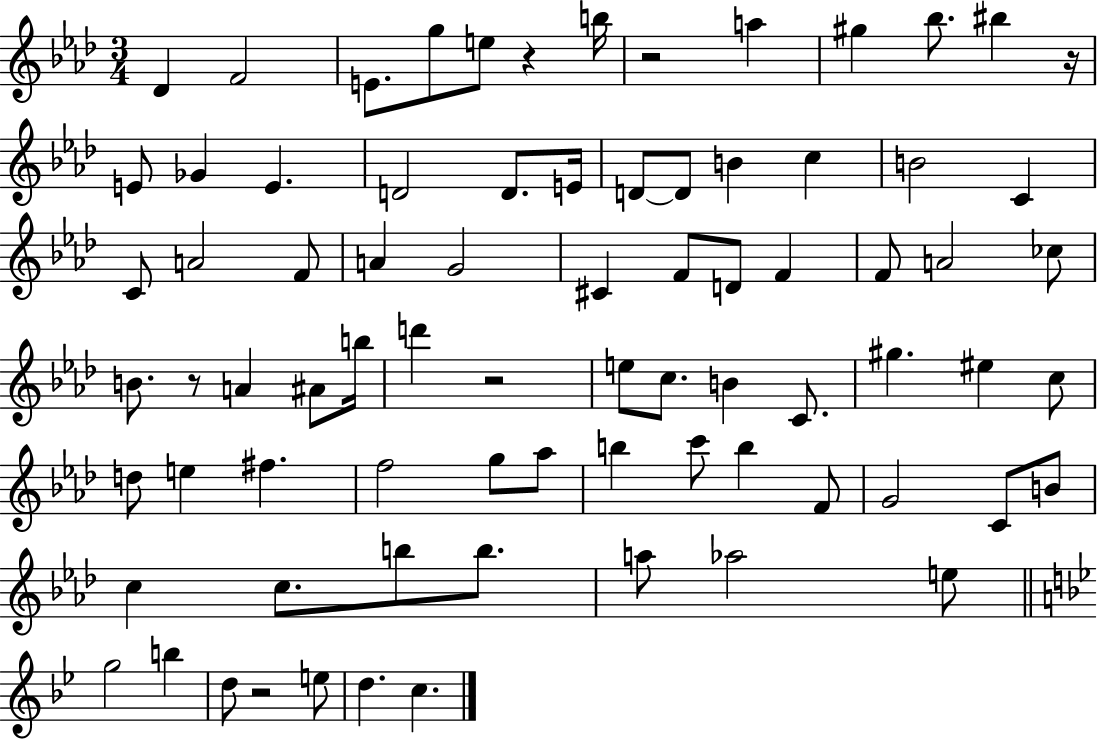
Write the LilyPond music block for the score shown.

{
  \clef treble
  \numericTimeSignature
  \time 3/4
  \key aes \major
  des'4 f'2 | e'8. g''8 e''8 r4 b''16 | r2 a''4 | gis''4 bes''8. bis''4 r16 | \break e'8 ges'4 e'4. | d'2 d'8. e'16 | d'8~ d'8 b'4 c''4 | b'2 c'4 | \break c'8 a'2 f'8 | a'4 g'2 | cis'4 f'8 d'8 f'4 | f'8 a'2 ces''8 | \break b'8. r8 a'4 ais'8 b''16 | d'''4 r2 | e''8 c''8. b'4 c'8. | gis''4. eis''4 c''8 | \break d''8 e''4 fis''4. | f''2 g''8 aes''8 | b''4 c'''8 b''4 f'8 | g'2 c'8 b'8 | \break c''4 c''8. b''8 b''8. | a''8 aes''2 e''8 | \bar "||" \break \key bes \major g''2 b''4 | d''8 r2 e''8 | d''4. c''4. | \bar "|."
}